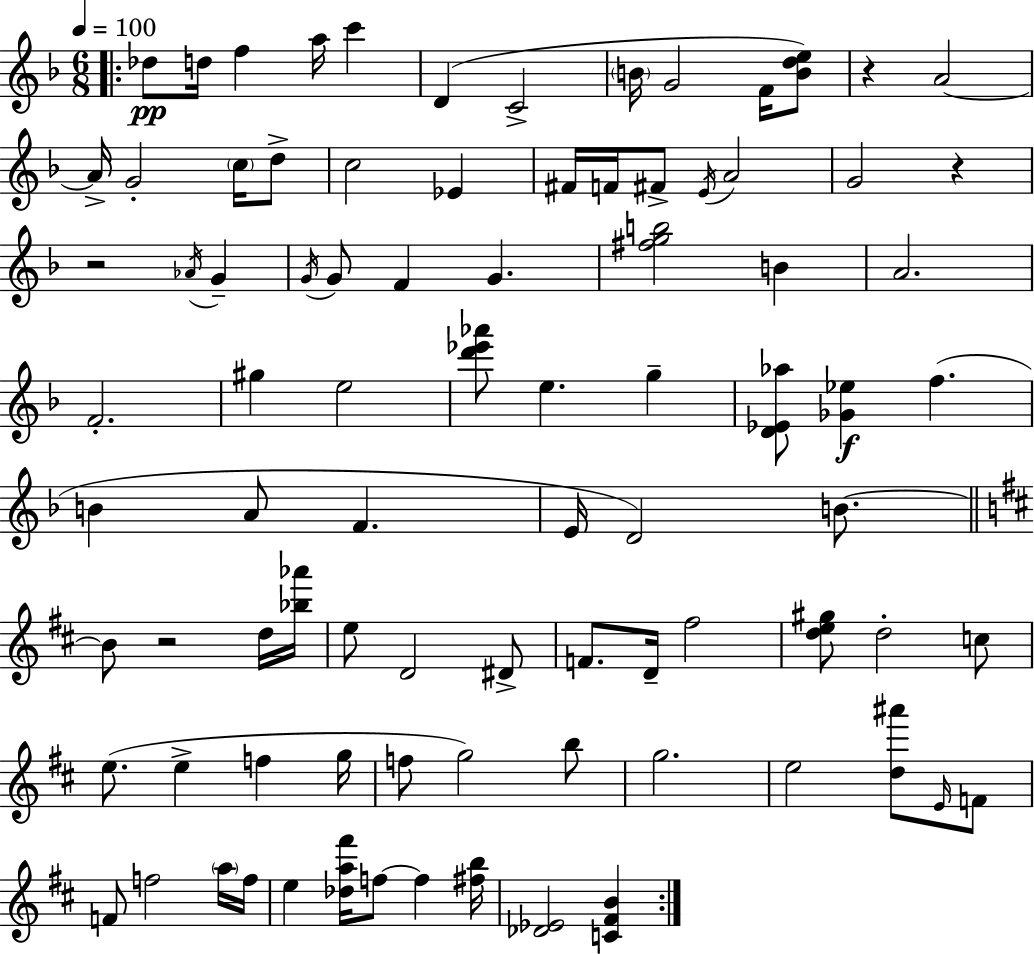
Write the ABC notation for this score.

X:1
T:
M:6/8
L:1/8
Q:1/4=100
K:Dm
|: !pp!_d =d/2 f2 a/2 c'2 | (D2 !accent!C4 | =B/2 G4 F/2 [=Bde]) | z2 A4- |
!accent!A/2 .G4 c/2 !accent!d | c4 _E2 | ^F/2 =F/2 !accent!^F {/E/2} A4 | G4 z2 |
z4 {/_A/2} !tenuto!G2 | {/G/2} G F2 G3 | [^fg=b]4 =B2 | A6 |
.F6 | ^g2 e4 | [d'_e'_a'] =e3 !tenuto!g2 | [D_E_a] !f![_G_e]2 (f3 |
=B2 A F3 | E/2 D4) =B3/2- ||
K:Bm
B z4 d/2 [_b_a']/2 | e D4 !accent!^D | =F3/2 !tenuto!D/2 ^f4 | [de^g] .d4 =c |
(e3/2 !accent!e2 =f2 g/2 | =f g4) b | g6 | e4 [d^a'] {E/2} =F |
=F =f4 a/2 =f/2 | e2 [_daf']/2 =f- =f2 [^fb]/2 | [_D_E]4 [=CFB]2 :|